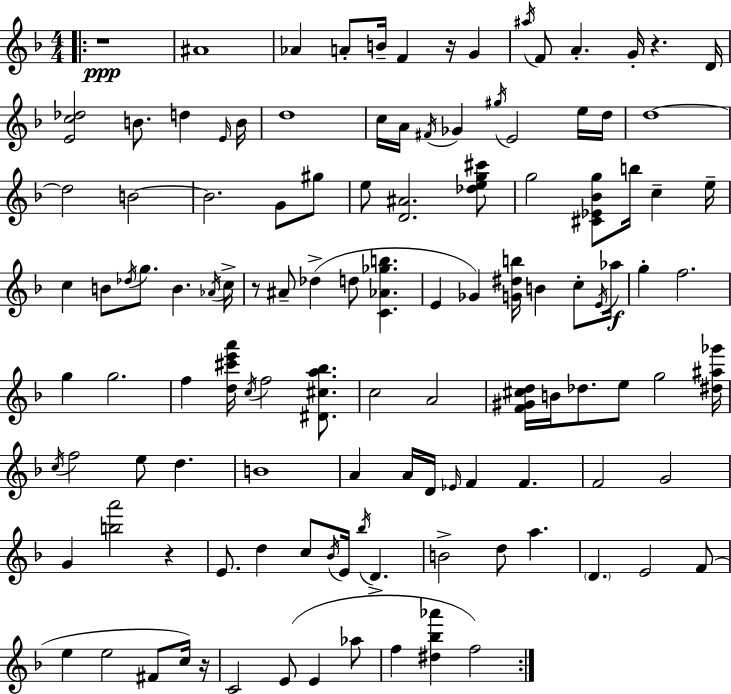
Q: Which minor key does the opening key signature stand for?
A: D minor